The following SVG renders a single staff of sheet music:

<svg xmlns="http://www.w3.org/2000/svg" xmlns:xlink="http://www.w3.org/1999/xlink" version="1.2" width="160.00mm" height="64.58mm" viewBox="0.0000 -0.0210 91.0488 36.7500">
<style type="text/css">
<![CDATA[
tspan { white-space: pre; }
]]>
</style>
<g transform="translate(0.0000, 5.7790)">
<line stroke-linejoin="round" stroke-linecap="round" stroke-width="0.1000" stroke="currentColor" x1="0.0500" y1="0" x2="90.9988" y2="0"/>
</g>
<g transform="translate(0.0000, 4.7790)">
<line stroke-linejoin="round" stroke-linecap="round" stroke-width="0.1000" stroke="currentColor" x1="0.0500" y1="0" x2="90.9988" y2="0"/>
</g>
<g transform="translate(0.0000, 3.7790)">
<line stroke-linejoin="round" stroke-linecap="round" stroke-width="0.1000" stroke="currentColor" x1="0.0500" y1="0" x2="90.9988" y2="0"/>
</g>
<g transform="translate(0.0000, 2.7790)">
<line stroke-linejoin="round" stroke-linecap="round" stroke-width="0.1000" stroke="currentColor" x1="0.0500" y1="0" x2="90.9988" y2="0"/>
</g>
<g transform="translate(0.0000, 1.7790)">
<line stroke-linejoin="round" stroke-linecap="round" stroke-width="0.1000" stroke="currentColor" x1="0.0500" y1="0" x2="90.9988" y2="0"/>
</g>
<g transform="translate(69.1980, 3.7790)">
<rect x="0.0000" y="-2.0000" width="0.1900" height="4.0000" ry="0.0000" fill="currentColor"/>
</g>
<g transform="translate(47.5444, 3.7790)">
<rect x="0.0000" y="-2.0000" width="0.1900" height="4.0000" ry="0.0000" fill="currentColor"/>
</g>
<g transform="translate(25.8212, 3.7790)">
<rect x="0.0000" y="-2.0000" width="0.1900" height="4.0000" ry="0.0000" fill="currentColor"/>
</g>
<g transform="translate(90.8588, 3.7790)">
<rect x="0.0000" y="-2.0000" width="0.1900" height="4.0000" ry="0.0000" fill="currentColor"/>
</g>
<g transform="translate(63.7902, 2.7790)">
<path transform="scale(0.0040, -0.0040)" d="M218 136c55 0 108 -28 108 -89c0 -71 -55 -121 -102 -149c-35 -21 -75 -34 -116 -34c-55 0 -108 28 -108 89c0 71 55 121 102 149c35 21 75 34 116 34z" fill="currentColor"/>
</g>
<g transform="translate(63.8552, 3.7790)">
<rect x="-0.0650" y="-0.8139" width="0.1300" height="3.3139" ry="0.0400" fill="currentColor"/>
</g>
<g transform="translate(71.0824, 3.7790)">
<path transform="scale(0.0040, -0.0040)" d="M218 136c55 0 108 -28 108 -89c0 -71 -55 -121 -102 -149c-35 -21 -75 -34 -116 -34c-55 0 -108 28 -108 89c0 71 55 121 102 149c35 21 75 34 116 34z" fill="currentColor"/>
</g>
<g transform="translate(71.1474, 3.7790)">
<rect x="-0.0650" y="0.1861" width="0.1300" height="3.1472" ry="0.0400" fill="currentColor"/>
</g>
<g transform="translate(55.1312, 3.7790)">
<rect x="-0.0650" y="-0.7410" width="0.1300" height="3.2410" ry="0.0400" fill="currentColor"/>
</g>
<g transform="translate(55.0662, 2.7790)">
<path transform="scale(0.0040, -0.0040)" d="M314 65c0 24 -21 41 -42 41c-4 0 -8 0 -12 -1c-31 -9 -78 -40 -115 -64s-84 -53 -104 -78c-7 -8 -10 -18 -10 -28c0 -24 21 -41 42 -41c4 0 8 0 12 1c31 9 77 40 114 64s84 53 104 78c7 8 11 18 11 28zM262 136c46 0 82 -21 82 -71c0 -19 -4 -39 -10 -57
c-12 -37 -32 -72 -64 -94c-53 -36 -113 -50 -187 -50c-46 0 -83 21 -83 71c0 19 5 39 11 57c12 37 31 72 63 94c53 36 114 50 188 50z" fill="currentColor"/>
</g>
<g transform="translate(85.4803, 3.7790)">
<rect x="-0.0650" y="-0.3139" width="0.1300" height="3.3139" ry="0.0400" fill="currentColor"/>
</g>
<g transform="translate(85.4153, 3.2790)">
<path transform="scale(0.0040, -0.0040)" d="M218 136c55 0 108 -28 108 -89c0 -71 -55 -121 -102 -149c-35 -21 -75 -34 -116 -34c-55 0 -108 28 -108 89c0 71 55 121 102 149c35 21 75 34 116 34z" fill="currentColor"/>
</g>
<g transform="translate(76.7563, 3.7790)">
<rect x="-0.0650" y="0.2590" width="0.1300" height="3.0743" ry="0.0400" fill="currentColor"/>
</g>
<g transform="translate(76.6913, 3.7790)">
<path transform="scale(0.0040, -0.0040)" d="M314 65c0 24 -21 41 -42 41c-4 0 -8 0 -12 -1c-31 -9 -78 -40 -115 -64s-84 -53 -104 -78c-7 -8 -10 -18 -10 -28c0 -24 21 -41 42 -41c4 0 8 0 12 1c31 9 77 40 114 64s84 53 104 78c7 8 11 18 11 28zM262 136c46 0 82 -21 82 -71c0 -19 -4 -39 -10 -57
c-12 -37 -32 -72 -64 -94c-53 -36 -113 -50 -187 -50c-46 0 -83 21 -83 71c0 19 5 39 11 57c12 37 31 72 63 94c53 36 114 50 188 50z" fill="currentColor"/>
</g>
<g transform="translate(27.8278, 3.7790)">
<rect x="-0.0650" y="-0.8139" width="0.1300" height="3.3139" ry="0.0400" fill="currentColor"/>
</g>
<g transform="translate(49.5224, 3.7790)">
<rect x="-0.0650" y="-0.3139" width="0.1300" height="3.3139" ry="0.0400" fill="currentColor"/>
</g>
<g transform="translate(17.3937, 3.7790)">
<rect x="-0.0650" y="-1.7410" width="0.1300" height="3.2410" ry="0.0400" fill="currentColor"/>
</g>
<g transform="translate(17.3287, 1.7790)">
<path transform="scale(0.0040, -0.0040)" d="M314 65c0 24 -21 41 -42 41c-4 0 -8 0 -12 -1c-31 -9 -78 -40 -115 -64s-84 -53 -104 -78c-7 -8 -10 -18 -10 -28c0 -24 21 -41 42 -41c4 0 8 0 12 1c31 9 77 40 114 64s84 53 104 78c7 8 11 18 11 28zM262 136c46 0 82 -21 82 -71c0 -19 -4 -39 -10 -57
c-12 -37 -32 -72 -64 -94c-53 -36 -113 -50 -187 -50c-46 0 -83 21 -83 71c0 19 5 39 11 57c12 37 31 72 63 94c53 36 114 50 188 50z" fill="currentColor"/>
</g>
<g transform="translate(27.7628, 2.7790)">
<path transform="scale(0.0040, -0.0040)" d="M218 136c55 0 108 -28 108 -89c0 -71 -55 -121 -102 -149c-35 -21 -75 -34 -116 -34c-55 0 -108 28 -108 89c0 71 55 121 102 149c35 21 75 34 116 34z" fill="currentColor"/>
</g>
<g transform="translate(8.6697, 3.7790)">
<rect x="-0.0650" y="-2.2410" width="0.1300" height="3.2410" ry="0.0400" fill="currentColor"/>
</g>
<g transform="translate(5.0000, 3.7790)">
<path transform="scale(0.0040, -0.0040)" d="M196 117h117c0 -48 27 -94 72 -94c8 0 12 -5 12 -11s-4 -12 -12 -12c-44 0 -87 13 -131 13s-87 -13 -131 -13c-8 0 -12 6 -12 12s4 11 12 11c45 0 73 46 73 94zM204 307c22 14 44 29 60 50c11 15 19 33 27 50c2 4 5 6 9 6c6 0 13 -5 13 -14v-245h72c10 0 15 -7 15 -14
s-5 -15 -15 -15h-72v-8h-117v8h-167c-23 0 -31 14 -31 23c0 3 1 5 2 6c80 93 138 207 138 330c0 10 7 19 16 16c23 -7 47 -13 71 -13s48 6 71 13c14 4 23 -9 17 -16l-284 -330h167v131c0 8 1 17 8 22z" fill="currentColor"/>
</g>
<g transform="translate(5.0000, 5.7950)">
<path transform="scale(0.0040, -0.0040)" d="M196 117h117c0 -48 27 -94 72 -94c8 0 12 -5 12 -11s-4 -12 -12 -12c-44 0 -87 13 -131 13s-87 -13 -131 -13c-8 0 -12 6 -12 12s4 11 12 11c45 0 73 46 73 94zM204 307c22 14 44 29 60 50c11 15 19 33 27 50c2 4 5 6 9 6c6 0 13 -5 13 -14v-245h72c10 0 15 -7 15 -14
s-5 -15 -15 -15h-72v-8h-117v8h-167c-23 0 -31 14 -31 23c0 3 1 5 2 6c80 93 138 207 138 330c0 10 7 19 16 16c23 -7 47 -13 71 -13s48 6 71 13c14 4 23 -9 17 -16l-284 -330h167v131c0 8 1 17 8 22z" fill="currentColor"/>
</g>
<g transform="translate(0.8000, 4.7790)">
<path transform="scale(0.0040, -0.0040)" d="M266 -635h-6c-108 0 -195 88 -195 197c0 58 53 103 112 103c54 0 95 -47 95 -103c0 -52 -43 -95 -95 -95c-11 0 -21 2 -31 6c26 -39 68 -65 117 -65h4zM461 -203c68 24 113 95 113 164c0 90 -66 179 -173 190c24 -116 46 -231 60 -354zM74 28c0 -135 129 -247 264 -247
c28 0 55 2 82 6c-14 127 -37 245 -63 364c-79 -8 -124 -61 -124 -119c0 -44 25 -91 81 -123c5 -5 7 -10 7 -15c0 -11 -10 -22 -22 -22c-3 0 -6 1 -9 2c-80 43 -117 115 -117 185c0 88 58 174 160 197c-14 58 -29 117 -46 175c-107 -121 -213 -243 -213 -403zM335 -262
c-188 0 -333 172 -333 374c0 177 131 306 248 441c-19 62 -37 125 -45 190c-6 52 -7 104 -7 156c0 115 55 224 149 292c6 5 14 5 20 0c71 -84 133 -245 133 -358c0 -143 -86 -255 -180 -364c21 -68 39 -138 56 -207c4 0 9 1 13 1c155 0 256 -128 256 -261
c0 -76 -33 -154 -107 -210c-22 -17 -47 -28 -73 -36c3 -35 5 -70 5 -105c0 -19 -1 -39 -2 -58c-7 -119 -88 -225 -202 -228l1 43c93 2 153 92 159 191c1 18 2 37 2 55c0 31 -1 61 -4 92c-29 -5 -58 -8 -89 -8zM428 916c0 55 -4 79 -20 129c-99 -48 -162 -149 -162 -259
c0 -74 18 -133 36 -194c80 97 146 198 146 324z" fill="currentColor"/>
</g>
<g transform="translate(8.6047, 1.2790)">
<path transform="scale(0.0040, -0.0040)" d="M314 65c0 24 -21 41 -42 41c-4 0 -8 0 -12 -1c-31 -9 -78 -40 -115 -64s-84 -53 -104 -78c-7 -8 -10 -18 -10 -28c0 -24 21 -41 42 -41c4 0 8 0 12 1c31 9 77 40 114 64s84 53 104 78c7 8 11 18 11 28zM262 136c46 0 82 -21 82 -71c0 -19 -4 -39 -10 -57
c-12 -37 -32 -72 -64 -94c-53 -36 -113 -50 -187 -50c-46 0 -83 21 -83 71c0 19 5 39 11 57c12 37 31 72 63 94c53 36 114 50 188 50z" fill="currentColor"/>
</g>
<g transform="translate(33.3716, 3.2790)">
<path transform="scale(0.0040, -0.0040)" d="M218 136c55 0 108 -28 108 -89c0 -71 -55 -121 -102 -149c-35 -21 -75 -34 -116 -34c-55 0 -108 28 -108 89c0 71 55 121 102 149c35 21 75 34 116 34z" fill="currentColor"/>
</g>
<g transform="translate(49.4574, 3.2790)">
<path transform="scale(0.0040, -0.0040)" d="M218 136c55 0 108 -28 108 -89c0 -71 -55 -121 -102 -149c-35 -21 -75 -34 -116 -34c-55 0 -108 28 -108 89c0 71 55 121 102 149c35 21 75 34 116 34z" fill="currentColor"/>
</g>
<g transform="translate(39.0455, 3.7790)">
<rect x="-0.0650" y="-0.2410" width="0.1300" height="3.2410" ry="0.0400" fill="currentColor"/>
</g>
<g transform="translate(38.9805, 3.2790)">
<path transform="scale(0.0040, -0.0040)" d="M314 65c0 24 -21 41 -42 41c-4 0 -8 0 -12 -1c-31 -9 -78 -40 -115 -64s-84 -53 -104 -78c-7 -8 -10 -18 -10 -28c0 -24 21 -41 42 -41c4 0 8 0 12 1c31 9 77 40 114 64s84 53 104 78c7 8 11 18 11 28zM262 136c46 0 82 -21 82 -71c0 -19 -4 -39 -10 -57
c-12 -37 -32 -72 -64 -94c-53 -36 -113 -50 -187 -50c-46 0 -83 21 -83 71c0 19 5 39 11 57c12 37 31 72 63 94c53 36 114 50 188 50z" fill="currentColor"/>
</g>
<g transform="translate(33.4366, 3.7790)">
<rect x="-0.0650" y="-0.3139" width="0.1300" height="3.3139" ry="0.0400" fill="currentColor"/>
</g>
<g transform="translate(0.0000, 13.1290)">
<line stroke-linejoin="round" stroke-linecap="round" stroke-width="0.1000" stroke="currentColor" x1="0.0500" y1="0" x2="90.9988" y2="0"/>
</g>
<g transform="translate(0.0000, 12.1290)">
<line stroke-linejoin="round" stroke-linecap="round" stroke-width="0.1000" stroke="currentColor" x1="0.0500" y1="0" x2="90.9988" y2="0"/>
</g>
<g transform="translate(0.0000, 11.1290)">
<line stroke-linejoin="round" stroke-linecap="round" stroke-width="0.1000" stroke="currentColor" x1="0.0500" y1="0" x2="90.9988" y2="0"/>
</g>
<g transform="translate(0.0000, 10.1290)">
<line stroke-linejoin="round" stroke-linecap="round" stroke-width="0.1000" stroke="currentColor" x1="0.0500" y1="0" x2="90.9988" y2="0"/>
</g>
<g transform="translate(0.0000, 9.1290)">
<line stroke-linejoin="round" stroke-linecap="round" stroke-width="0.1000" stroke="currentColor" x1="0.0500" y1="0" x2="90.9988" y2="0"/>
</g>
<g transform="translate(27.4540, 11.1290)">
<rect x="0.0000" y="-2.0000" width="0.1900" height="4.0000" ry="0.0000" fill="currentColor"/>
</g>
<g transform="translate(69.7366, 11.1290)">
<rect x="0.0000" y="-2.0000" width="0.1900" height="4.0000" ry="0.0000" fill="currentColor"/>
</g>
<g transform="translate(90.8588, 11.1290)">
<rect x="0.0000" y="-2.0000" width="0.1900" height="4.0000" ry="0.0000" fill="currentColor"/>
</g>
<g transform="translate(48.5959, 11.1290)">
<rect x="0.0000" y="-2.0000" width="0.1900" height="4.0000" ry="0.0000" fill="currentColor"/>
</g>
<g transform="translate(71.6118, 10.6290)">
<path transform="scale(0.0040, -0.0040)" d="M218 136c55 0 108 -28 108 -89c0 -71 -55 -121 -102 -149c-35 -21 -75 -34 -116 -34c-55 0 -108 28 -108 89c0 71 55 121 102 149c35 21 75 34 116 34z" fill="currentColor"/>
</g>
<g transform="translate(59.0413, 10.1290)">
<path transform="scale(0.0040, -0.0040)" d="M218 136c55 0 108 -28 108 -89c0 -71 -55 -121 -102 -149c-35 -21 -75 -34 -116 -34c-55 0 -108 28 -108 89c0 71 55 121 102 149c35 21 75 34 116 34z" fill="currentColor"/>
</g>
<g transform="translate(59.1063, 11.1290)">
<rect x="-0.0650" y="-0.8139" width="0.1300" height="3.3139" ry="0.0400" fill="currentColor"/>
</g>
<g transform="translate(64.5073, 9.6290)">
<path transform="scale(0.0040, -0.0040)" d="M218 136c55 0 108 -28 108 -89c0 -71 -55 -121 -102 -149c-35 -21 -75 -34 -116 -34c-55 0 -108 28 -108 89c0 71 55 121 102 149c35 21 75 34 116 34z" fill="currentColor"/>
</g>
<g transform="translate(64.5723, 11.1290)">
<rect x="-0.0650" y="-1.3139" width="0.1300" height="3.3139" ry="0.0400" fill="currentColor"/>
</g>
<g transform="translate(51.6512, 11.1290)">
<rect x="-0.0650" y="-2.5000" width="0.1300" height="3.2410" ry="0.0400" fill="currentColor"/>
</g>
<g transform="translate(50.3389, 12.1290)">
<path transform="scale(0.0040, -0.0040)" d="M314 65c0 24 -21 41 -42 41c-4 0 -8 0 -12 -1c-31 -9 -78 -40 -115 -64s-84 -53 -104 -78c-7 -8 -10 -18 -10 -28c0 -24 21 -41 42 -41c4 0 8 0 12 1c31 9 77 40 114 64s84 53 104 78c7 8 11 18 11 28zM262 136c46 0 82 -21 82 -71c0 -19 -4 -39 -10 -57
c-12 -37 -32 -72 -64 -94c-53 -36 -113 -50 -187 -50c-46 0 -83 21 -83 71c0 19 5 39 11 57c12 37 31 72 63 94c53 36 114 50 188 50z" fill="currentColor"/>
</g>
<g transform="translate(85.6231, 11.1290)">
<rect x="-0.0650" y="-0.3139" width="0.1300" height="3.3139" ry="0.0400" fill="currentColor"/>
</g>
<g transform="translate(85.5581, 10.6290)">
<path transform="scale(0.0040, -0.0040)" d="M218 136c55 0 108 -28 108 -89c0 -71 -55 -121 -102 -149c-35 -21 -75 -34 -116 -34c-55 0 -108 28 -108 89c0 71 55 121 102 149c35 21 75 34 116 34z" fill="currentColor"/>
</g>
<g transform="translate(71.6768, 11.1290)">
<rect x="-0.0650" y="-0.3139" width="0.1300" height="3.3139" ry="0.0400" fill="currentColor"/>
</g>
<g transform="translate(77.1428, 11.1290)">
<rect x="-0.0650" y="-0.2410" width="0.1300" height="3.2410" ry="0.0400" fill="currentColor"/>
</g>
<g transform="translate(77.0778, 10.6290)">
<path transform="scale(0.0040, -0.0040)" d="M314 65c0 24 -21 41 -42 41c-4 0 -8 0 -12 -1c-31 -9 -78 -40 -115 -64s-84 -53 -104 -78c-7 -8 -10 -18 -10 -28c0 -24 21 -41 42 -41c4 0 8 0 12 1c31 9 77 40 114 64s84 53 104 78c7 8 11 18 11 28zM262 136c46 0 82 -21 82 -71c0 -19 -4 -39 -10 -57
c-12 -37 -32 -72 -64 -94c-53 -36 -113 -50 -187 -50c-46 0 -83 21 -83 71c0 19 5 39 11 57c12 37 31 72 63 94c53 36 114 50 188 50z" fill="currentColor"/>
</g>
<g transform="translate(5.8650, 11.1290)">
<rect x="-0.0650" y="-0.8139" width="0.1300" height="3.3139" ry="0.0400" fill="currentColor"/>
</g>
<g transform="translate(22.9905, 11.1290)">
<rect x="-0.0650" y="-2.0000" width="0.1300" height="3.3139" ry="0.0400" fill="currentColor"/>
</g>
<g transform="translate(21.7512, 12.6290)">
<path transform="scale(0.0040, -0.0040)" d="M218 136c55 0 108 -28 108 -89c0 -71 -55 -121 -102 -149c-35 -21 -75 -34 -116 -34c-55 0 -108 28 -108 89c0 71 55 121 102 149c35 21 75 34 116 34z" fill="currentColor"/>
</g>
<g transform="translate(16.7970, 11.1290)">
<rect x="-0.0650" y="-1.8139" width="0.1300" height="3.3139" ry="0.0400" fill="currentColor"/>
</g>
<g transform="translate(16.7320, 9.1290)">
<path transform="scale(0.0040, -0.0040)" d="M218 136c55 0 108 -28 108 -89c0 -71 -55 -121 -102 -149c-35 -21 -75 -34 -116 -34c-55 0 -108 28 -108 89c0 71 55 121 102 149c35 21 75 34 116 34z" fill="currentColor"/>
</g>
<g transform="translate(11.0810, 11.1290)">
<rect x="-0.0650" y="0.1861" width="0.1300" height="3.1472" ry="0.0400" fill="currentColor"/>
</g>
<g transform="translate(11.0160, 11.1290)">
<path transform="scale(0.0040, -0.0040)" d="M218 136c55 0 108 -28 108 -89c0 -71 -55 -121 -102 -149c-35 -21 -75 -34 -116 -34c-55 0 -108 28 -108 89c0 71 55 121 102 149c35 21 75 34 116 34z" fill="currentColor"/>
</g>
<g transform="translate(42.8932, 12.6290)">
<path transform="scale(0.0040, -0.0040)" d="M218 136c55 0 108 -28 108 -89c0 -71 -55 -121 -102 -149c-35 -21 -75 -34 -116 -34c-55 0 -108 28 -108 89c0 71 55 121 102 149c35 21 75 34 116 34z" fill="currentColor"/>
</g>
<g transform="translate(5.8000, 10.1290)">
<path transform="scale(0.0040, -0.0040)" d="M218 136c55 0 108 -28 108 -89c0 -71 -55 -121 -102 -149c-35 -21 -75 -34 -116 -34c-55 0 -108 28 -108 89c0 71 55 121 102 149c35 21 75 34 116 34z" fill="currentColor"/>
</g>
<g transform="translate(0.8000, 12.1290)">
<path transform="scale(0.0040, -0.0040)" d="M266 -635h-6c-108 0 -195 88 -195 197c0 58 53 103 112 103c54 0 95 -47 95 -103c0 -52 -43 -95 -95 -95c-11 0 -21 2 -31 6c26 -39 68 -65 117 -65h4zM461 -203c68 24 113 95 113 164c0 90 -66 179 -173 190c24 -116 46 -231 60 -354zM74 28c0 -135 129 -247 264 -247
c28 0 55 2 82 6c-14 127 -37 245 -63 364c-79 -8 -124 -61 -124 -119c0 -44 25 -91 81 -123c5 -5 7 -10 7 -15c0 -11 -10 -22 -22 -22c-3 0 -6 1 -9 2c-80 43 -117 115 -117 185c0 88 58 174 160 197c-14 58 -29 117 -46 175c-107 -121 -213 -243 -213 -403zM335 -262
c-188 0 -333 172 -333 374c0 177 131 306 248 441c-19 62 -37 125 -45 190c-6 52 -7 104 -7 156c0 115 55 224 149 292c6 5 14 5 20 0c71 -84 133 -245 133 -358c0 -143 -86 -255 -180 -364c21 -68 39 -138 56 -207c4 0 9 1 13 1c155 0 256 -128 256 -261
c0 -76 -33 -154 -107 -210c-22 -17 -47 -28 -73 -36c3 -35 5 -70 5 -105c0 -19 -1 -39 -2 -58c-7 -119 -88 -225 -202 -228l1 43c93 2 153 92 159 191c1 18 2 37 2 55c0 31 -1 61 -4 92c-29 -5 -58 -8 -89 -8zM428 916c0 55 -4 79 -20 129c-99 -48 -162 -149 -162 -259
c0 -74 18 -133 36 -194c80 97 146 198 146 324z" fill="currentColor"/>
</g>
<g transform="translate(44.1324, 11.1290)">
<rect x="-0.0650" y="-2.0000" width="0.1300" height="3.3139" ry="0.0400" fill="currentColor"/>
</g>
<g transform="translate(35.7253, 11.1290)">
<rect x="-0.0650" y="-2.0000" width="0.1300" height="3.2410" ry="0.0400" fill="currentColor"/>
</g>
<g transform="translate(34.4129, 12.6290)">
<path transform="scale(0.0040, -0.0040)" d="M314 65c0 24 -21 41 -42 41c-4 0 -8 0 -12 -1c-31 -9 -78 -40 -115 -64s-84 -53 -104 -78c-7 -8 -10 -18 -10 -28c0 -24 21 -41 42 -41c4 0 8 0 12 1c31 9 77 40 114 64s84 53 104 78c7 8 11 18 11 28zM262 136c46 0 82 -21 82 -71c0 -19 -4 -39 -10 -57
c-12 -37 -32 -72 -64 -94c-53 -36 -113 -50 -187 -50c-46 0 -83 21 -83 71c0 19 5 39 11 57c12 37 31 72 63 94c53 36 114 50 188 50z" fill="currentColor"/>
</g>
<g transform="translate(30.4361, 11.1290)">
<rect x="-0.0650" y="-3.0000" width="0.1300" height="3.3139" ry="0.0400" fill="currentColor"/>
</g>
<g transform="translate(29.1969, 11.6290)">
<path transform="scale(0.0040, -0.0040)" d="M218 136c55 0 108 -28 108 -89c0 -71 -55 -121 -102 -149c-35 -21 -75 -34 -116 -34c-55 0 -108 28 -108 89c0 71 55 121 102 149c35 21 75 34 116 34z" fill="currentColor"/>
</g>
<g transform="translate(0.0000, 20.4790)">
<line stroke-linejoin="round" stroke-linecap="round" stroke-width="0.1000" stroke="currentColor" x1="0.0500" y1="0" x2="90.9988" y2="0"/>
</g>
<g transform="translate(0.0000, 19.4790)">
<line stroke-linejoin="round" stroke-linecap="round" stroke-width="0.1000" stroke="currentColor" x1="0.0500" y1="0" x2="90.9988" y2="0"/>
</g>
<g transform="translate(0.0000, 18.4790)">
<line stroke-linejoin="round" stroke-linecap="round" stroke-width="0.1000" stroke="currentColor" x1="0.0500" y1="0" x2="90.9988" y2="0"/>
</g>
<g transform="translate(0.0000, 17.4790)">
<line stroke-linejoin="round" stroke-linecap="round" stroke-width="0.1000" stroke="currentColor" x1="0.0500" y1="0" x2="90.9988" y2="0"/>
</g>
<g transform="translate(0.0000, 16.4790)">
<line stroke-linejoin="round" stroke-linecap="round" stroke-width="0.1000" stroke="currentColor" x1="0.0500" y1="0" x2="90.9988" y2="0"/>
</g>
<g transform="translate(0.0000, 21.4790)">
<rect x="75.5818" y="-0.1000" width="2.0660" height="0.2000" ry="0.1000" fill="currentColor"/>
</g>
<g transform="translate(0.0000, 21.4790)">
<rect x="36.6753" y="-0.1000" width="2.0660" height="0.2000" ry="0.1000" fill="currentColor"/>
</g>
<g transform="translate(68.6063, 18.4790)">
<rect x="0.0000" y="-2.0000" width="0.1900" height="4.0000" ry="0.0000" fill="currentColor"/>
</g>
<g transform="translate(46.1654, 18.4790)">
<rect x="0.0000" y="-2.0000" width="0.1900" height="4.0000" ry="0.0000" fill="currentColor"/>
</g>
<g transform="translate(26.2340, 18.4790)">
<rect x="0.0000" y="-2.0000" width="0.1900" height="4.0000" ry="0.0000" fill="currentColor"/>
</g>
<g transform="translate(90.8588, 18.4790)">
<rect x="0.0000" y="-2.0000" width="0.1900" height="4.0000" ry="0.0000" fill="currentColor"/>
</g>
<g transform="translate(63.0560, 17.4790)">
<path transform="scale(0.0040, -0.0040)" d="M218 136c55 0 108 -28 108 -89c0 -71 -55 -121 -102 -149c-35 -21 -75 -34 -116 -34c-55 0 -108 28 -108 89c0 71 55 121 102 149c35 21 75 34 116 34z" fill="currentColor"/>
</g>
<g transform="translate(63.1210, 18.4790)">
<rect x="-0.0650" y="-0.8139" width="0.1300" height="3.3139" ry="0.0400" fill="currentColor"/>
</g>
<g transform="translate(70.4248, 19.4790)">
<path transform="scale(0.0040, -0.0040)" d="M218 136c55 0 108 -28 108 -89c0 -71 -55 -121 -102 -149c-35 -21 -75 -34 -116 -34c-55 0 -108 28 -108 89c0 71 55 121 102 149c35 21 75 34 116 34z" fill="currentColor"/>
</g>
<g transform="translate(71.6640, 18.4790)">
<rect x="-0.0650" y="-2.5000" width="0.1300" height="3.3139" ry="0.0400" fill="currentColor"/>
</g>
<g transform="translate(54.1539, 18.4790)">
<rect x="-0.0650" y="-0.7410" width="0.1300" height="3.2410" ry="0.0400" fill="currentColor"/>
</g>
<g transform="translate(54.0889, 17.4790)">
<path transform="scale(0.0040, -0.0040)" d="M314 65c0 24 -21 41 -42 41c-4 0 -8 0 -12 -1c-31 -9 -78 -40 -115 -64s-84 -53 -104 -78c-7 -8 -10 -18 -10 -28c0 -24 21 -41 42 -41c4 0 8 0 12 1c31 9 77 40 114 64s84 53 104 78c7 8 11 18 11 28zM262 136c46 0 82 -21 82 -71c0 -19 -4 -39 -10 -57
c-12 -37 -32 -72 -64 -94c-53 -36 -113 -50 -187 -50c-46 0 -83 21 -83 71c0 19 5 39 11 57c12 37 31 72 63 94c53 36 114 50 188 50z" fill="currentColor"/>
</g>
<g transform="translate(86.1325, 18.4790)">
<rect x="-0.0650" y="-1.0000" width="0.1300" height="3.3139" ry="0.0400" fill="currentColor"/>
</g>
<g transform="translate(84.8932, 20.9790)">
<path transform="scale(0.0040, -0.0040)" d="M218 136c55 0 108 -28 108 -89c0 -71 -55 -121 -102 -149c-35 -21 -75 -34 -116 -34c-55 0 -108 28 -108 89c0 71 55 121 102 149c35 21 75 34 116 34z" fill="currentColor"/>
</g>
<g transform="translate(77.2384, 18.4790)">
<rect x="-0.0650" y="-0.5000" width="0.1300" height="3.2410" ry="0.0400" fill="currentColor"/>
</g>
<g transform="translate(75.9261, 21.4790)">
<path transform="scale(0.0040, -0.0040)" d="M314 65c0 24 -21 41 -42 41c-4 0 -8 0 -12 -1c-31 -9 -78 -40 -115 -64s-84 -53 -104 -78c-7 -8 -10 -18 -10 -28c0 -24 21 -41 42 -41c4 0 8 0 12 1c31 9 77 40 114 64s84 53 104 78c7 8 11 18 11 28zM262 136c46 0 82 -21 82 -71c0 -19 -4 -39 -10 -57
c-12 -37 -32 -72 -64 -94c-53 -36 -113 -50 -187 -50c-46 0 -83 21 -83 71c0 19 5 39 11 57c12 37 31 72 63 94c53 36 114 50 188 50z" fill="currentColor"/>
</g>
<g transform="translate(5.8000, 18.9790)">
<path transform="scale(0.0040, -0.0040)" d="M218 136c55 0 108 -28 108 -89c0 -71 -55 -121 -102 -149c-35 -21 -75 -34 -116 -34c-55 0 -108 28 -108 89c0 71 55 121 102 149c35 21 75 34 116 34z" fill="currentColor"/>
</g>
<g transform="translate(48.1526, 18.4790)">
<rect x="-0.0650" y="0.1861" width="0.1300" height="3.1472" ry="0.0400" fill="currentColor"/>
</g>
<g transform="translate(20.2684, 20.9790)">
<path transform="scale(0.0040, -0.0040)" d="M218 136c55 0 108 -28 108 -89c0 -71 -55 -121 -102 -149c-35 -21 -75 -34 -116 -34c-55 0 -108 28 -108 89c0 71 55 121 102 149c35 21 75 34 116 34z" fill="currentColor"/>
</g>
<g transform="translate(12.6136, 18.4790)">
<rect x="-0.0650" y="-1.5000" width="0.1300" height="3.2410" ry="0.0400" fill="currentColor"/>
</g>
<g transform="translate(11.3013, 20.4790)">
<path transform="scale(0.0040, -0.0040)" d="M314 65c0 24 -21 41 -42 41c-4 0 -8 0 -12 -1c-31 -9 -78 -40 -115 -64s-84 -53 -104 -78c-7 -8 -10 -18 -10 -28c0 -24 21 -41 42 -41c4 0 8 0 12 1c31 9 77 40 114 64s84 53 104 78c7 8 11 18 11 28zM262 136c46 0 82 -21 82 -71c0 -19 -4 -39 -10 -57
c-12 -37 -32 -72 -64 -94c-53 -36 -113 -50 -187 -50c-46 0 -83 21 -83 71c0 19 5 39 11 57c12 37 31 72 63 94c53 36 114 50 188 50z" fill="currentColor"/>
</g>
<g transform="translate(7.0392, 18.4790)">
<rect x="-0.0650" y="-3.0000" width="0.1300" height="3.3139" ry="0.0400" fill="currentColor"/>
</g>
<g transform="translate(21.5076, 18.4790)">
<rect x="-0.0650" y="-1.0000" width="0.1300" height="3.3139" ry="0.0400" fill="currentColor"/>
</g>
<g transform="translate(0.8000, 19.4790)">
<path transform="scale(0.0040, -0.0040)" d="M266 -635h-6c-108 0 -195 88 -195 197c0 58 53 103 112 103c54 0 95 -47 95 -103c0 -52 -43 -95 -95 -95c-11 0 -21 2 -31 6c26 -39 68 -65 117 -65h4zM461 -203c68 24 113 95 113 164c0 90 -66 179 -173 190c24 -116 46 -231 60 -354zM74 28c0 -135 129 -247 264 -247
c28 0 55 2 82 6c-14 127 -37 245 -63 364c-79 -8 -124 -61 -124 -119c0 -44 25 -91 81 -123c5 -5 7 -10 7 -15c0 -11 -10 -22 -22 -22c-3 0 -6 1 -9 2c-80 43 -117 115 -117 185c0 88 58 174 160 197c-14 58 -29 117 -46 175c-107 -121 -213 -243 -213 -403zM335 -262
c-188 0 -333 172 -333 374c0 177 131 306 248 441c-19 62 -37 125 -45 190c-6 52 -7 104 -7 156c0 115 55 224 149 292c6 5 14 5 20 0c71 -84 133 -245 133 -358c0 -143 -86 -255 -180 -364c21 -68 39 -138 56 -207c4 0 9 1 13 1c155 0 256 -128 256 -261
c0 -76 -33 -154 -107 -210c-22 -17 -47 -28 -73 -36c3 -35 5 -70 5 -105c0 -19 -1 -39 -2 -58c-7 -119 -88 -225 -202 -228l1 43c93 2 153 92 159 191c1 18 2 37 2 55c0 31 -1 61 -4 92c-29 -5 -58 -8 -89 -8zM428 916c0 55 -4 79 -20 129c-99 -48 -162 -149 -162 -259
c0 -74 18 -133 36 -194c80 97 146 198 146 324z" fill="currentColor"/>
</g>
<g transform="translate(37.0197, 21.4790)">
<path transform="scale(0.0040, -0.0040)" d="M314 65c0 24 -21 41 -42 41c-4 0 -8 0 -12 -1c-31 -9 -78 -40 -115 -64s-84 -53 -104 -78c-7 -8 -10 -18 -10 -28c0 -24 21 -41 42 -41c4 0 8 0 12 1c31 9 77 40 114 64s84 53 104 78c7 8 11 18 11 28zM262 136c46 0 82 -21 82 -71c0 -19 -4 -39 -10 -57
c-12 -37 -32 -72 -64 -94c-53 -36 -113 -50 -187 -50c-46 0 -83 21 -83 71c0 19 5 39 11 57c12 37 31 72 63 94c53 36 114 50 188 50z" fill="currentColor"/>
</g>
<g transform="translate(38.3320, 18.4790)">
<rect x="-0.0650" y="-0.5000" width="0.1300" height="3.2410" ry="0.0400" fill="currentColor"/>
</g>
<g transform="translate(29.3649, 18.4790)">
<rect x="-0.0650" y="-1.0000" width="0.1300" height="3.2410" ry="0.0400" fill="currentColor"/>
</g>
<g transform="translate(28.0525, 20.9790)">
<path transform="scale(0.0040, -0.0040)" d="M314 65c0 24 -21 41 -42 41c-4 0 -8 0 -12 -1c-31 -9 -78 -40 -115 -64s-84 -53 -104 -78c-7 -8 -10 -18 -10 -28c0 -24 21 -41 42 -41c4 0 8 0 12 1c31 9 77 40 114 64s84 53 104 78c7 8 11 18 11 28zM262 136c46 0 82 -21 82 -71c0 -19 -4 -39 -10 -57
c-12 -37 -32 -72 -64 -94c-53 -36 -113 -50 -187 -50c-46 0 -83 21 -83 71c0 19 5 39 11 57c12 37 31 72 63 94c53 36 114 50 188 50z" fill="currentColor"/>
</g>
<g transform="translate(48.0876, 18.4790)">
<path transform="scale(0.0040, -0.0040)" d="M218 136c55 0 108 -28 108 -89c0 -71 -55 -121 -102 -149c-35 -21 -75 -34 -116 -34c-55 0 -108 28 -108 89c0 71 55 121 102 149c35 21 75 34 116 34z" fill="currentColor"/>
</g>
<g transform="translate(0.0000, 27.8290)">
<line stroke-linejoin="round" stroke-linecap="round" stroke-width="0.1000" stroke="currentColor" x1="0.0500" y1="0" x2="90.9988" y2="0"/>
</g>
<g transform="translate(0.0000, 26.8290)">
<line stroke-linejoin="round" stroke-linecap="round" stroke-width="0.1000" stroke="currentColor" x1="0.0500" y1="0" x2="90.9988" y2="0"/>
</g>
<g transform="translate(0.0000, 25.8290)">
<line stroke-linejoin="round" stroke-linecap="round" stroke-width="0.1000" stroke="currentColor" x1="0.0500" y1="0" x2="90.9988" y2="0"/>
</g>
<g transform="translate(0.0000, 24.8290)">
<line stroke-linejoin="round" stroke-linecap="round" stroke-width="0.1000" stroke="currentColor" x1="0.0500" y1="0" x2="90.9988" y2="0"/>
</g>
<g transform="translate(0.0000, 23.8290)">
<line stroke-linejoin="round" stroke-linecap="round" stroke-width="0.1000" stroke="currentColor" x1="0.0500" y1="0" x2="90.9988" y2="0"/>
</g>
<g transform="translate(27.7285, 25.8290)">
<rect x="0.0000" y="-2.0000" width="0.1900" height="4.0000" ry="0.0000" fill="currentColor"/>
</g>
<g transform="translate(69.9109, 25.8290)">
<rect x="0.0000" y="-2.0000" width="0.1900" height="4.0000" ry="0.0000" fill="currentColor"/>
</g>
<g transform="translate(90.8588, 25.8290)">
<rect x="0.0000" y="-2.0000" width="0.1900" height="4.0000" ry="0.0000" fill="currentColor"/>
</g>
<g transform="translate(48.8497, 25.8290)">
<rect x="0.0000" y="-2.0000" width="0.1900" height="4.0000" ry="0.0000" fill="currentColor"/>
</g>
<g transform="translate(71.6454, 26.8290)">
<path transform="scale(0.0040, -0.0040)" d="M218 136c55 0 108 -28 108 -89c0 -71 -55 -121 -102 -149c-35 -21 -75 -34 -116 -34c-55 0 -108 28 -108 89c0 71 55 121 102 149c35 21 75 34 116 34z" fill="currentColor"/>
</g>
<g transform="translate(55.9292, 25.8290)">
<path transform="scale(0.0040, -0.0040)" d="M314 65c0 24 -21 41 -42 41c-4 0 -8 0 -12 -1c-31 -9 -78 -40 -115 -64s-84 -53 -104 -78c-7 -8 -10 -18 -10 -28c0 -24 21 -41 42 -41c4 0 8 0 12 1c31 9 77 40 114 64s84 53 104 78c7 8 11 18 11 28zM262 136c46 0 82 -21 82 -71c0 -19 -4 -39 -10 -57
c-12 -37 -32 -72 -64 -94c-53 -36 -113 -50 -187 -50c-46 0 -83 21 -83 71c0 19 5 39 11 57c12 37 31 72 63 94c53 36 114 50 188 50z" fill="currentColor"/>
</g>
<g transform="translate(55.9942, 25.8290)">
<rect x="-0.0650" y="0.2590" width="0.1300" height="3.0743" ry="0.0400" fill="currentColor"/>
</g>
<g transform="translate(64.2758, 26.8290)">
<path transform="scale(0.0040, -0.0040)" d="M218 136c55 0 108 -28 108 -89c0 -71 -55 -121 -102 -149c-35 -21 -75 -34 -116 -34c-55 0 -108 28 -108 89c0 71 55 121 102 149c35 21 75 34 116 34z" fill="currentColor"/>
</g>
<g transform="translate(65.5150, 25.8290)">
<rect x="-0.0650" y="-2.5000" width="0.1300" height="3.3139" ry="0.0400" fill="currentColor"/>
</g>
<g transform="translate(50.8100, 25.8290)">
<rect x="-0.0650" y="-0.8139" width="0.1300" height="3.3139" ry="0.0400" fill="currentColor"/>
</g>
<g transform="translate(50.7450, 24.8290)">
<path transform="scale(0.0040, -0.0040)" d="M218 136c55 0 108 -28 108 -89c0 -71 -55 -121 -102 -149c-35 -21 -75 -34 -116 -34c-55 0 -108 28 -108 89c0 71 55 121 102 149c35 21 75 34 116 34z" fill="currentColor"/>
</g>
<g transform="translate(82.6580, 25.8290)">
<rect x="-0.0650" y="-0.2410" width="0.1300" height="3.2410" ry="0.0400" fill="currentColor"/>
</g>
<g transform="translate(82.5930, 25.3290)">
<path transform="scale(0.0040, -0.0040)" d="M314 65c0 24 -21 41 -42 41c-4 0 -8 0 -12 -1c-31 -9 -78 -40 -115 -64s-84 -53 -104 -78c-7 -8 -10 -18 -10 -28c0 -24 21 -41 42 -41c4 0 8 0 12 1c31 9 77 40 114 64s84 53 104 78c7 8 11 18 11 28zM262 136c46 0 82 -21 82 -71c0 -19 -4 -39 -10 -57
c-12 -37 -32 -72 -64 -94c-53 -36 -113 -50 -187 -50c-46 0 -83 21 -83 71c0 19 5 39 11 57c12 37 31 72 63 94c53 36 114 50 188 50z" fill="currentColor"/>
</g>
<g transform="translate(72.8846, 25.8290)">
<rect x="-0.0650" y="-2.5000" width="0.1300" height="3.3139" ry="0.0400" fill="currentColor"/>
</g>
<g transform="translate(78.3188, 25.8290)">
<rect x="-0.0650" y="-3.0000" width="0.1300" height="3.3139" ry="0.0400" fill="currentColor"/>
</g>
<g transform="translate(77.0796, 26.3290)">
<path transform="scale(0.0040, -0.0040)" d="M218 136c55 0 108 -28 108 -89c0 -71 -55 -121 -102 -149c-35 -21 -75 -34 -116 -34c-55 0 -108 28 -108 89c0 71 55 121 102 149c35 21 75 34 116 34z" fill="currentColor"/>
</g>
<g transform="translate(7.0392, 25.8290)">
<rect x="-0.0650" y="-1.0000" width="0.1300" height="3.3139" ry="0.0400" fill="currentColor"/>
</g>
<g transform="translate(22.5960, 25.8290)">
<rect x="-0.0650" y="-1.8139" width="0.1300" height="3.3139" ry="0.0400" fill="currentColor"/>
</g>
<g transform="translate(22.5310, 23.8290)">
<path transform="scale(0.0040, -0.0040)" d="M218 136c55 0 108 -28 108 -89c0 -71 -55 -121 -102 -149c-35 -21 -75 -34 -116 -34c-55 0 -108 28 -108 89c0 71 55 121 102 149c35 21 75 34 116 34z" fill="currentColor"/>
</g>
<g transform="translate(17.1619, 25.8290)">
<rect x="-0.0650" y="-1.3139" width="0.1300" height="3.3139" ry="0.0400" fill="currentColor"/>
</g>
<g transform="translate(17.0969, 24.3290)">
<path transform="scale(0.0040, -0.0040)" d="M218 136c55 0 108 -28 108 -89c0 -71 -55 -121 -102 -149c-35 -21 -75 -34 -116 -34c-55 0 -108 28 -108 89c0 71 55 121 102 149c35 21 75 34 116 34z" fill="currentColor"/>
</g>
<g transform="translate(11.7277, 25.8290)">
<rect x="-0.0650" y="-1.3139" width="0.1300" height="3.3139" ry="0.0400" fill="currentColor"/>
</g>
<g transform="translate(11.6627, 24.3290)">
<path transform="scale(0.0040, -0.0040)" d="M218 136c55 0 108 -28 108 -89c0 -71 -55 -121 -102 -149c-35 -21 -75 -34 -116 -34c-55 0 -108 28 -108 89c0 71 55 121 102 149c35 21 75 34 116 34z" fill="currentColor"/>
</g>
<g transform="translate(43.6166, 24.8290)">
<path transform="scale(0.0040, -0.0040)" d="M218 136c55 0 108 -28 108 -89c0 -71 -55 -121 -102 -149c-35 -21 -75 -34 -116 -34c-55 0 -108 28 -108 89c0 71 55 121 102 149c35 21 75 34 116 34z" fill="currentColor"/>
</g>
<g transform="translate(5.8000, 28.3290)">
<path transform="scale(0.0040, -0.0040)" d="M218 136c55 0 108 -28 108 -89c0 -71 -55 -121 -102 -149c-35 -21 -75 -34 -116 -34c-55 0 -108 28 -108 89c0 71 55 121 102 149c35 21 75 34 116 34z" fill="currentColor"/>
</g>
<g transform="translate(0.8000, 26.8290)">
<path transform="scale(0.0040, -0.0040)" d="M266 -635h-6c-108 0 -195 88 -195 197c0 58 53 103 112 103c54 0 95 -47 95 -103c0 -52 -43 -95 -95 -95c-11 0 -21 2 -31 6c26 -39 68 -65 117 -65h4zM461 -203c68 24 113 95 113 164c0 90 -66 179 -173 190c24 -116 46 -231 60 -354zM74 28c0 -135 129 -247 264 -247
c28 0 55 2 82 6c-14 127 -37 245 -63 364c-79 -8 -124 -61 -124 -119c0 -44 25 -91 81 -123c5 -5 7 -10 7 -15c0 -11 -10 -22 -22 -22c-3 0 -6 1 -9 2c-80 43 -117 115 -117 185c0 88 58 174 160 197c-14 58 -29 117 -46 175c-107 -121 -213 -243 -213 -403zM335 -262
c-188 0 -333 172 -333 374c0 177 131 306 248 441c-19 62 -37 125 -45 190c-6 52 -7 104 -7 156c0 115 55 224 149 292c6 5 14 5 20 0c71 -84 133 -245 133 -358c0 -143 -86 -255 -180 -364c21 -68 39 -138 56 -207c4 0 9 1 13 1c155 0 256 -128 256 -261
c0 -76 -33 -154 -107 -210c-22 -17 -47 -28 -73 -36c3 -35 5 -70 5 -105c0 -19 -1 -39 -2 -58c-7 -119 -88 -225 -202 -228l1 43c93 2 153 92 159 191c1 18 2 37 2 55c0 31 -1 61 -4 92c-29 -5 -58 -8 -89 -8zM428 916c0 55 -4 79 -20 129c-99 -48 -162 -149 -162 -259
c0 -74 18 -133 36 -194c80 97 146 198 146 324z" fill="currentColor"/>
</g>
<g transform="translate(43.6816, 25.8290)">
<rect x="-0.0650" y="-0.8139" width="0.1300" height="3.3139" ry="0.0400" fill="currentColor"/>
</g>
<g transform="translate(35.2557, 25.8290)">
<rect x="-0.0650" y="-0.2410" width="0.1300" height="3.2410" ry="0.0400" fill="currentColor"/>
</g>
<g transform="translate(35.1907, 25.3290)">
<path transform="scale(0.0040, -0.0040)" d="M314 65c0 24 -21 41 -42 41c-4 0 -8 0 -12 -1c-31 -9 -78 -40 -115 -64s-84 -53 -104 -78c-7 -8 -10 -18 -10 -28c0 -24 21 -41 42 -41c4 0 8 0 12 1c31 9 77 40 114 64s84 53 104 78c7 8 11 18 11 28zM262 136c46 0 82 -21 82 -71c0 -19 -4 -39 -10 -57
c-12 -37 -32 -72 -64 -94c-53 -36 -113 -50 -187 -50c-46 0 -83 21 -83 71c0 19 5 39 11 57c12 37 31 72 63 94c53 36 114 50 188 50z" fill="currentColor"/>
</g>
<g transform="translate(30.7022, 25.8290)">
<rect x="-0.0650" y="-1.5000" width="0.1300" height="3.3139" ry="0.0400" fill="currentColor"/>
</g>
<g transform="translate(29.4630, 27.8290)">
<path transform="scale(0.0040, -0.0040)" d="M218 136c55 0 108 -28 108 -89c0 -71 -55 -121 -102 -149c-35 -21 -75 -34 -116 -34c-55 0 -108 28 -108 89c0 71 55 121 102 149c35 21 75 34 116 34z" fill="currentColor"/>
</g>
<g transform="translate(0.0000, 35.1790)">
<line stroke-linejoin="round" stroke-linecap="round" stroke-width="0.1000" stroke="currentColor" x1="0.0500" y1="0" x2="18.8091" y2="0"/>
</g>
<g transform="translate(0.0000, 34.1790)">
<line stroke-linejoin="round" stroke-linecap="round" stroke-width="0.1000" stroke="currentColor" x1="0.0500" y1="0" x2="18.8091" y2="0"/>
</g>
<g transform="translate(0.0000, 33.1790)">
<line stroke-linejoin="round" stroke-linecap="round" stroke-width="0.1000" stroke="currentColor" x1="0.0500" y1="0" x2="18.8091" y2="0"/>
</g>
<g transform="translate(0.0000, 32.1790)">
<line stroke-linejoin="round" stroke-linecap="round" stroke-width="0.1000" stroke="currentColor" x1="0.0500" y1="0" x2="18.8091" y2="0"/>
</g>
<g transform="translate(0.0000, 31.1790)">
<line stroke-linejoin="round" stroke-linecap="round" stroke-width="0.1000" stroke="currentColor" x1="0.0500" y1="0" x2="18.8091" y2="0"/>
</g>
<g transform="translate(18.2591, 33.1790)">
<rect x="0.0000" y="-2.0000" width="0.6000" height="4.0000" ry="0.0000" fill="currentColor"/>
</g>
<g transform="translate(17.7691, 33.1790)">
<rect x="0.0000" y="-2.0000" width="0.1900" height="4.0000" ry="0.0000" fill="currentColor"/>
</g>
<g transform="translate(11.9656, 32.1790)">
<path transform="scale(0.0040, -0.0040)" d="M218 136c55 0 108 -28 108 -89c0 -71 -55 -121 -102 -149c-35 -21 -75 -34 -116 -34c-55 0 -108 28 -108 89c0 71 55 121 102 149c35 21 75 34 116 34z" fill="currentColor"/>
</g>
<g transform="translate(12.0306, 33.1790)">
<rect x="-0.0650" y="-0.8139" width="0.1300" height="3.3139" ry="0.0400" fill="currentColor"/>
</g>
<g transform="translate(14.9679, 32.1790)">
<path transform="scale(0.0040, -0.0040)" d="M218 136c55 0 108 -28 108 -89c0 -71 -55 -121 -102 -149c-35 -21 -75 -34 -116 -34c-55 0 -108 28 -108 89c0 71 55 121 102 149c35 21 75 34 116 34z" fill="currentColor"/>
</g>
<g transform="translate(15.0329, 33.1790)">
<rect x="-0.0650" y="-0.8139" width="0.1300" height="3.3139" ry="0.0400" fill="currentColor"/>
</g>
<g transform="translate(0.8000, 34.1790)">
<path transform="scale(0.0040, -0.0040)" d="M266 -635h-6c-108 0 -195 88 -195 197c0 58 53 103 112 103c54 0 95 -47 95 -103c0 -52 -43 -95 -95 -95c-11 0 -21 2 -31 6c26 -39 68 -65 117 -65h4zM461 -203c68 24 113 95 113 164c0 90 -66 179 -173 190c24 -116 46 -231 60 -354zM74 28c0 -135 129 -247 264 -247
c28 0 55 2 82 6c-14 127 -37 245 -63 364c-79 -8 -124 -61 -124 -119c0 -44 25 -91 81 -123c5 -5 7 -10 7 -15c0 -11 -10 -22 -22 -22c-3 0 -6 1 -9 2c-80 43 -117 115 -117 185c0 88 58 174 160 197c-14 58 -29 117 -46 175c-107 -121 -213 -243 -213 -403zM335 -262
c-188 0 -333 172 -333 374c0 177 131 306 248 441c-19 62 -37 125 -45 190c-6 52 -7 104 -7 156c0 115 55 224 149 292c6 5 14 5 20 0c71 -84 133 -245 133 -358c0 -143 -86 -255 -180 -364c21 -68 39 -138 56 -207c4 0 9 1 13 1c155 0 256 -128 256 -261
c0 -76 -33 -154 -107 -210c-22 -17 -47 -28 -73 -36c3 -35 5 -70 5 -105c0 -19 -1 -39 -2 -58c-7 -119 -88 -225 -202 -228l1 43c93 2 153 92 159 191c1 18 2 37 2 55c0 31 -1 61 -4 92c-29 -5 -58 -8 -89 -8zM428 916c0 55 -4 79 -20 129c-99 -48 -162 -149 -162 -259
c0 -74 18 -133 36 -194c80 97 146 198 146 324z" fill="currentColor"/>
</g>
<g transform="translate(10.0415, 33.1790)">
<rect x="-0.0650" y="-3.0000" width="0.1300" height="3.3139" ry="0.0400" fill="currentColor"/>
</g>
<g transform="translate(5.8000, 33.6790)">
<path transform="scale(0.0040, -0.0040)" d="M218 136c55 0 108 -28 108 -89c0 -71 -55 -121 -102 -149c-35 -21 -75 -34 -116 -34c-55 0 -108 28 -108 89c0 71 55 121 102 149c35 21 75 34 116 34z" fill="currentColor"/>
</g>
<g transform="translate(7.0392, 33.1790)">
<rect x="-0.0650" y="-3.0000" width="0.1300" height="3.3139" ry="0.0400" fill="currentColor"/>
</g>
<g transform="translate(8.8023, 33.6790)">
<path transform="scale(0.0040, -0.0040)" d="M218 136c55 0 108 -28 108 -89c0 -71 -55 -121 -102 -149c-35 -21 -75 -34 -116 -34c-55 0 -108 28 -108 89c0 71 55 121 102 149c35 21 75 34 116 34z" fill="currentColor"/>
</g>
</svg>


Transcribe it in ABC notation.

X:1
T:
M:4/4
L:1/8
K:C
g4 f4 | d2 c2 c4 | c2 d4 d2 | B2 B4 c2 |
d2 B2 f2 F2 | A2 F4 F2 | G4 d2 e2 | c2 c4 c2 |
A2 E4 D2 | D4 C4 | B2 d4 d2 | G2 C4 D2 |
D2 e2 e2 f2 | E2 c4 d2 | d2 B4 G2 | G2 A2 c4 |
A2 A2 d2 d2 |]